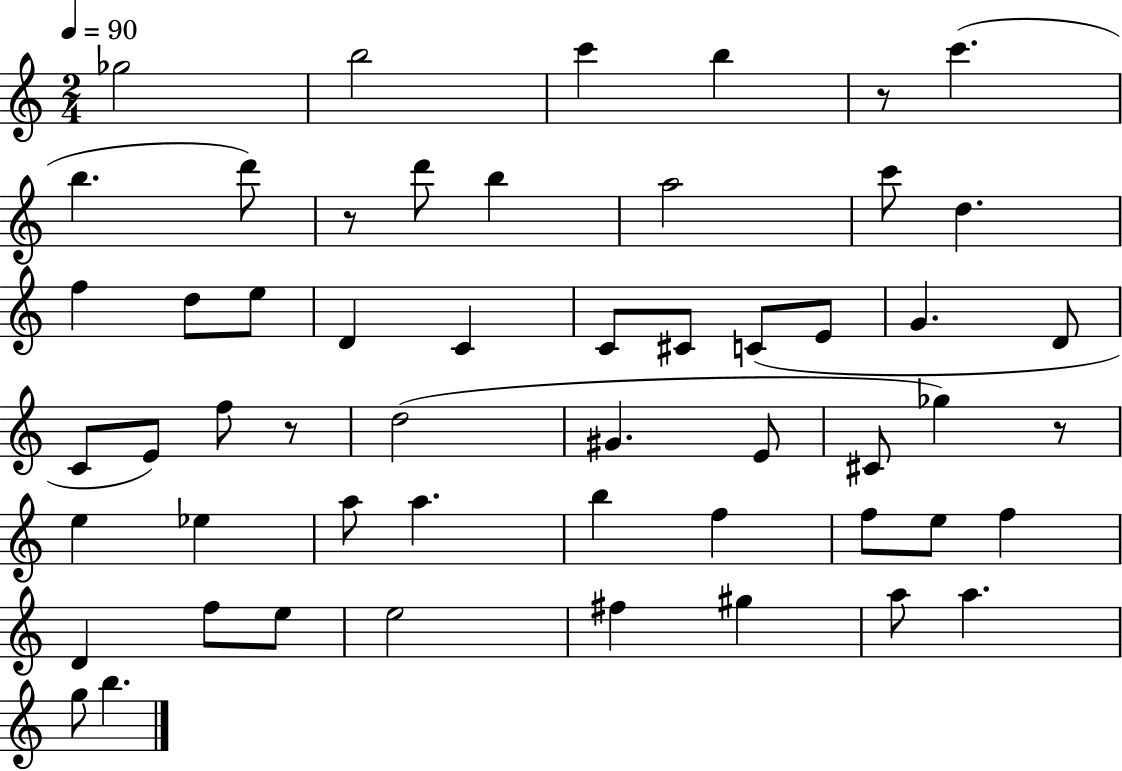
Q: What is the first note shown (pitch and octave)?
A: Gb5